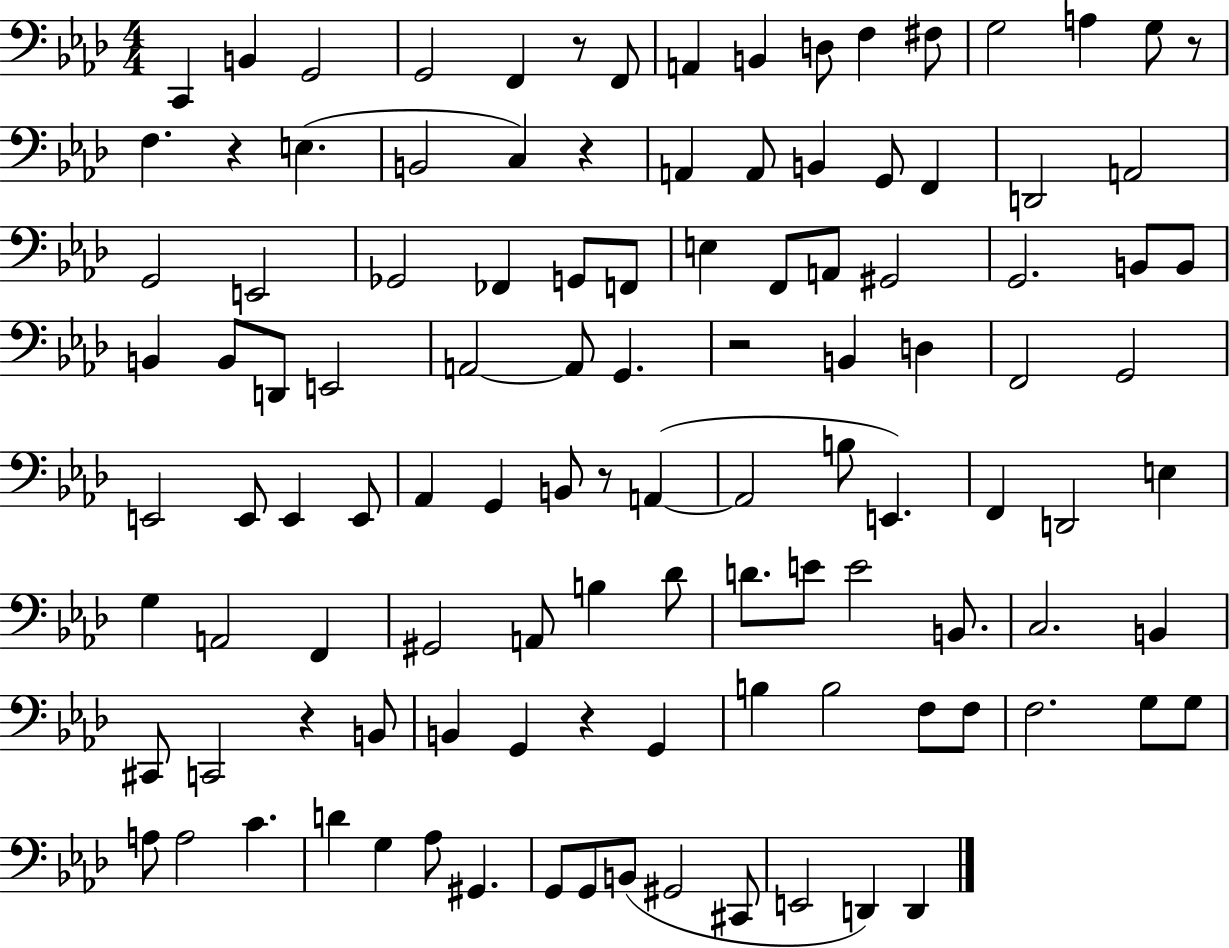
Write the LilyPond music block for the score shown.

{
  \clef bass
  \numericTimeSignature
  \time 4/4
  \key aes \major
  c,4 b,4 g,2 | g,2 f,4 r8 f,8 | a,4 b,4 d8 f4 fis8 | g2 a4 g8 r8 | \break f4. r4 e4.( | b,2 c4) r4 | a,4 a,8 b,4 g,8 f,4 | d,2 a,2 | \break g,2 e,2 | ges,2 fes,4 g,8 f,8 | e4 f,8 a,8 gis,2 | g,2. b,8 b,8 | \break b,4 b,8 d,8 e,2 | a,2~ a,8 g,4. | r2 b,4 d4 | f,2 g,2 | \break e,2 e,8 e,4 e,8 | aes,4 g,4 b,8 r8 a,4~( | a,2 b8 e,4.) | f,4 d,2 e4 | \break g4 a,2 f,4 | gis,2 a,8 b4 des'8 | d'8. e'8 e'2 b,8. | c2. b,4 | \break cis,8 c,2 r4 b,8 | b,4 g,4 r4 g,4 | b4 b2 f8 f8 | f2. g8 g8 | \break a8 a2 c'4. | d'4 g4 aes8 gis,4. | g,8 g,8 b,8( gis,2 cis,8 | e,2 d,4) d,4 | \break \bar "|."
}